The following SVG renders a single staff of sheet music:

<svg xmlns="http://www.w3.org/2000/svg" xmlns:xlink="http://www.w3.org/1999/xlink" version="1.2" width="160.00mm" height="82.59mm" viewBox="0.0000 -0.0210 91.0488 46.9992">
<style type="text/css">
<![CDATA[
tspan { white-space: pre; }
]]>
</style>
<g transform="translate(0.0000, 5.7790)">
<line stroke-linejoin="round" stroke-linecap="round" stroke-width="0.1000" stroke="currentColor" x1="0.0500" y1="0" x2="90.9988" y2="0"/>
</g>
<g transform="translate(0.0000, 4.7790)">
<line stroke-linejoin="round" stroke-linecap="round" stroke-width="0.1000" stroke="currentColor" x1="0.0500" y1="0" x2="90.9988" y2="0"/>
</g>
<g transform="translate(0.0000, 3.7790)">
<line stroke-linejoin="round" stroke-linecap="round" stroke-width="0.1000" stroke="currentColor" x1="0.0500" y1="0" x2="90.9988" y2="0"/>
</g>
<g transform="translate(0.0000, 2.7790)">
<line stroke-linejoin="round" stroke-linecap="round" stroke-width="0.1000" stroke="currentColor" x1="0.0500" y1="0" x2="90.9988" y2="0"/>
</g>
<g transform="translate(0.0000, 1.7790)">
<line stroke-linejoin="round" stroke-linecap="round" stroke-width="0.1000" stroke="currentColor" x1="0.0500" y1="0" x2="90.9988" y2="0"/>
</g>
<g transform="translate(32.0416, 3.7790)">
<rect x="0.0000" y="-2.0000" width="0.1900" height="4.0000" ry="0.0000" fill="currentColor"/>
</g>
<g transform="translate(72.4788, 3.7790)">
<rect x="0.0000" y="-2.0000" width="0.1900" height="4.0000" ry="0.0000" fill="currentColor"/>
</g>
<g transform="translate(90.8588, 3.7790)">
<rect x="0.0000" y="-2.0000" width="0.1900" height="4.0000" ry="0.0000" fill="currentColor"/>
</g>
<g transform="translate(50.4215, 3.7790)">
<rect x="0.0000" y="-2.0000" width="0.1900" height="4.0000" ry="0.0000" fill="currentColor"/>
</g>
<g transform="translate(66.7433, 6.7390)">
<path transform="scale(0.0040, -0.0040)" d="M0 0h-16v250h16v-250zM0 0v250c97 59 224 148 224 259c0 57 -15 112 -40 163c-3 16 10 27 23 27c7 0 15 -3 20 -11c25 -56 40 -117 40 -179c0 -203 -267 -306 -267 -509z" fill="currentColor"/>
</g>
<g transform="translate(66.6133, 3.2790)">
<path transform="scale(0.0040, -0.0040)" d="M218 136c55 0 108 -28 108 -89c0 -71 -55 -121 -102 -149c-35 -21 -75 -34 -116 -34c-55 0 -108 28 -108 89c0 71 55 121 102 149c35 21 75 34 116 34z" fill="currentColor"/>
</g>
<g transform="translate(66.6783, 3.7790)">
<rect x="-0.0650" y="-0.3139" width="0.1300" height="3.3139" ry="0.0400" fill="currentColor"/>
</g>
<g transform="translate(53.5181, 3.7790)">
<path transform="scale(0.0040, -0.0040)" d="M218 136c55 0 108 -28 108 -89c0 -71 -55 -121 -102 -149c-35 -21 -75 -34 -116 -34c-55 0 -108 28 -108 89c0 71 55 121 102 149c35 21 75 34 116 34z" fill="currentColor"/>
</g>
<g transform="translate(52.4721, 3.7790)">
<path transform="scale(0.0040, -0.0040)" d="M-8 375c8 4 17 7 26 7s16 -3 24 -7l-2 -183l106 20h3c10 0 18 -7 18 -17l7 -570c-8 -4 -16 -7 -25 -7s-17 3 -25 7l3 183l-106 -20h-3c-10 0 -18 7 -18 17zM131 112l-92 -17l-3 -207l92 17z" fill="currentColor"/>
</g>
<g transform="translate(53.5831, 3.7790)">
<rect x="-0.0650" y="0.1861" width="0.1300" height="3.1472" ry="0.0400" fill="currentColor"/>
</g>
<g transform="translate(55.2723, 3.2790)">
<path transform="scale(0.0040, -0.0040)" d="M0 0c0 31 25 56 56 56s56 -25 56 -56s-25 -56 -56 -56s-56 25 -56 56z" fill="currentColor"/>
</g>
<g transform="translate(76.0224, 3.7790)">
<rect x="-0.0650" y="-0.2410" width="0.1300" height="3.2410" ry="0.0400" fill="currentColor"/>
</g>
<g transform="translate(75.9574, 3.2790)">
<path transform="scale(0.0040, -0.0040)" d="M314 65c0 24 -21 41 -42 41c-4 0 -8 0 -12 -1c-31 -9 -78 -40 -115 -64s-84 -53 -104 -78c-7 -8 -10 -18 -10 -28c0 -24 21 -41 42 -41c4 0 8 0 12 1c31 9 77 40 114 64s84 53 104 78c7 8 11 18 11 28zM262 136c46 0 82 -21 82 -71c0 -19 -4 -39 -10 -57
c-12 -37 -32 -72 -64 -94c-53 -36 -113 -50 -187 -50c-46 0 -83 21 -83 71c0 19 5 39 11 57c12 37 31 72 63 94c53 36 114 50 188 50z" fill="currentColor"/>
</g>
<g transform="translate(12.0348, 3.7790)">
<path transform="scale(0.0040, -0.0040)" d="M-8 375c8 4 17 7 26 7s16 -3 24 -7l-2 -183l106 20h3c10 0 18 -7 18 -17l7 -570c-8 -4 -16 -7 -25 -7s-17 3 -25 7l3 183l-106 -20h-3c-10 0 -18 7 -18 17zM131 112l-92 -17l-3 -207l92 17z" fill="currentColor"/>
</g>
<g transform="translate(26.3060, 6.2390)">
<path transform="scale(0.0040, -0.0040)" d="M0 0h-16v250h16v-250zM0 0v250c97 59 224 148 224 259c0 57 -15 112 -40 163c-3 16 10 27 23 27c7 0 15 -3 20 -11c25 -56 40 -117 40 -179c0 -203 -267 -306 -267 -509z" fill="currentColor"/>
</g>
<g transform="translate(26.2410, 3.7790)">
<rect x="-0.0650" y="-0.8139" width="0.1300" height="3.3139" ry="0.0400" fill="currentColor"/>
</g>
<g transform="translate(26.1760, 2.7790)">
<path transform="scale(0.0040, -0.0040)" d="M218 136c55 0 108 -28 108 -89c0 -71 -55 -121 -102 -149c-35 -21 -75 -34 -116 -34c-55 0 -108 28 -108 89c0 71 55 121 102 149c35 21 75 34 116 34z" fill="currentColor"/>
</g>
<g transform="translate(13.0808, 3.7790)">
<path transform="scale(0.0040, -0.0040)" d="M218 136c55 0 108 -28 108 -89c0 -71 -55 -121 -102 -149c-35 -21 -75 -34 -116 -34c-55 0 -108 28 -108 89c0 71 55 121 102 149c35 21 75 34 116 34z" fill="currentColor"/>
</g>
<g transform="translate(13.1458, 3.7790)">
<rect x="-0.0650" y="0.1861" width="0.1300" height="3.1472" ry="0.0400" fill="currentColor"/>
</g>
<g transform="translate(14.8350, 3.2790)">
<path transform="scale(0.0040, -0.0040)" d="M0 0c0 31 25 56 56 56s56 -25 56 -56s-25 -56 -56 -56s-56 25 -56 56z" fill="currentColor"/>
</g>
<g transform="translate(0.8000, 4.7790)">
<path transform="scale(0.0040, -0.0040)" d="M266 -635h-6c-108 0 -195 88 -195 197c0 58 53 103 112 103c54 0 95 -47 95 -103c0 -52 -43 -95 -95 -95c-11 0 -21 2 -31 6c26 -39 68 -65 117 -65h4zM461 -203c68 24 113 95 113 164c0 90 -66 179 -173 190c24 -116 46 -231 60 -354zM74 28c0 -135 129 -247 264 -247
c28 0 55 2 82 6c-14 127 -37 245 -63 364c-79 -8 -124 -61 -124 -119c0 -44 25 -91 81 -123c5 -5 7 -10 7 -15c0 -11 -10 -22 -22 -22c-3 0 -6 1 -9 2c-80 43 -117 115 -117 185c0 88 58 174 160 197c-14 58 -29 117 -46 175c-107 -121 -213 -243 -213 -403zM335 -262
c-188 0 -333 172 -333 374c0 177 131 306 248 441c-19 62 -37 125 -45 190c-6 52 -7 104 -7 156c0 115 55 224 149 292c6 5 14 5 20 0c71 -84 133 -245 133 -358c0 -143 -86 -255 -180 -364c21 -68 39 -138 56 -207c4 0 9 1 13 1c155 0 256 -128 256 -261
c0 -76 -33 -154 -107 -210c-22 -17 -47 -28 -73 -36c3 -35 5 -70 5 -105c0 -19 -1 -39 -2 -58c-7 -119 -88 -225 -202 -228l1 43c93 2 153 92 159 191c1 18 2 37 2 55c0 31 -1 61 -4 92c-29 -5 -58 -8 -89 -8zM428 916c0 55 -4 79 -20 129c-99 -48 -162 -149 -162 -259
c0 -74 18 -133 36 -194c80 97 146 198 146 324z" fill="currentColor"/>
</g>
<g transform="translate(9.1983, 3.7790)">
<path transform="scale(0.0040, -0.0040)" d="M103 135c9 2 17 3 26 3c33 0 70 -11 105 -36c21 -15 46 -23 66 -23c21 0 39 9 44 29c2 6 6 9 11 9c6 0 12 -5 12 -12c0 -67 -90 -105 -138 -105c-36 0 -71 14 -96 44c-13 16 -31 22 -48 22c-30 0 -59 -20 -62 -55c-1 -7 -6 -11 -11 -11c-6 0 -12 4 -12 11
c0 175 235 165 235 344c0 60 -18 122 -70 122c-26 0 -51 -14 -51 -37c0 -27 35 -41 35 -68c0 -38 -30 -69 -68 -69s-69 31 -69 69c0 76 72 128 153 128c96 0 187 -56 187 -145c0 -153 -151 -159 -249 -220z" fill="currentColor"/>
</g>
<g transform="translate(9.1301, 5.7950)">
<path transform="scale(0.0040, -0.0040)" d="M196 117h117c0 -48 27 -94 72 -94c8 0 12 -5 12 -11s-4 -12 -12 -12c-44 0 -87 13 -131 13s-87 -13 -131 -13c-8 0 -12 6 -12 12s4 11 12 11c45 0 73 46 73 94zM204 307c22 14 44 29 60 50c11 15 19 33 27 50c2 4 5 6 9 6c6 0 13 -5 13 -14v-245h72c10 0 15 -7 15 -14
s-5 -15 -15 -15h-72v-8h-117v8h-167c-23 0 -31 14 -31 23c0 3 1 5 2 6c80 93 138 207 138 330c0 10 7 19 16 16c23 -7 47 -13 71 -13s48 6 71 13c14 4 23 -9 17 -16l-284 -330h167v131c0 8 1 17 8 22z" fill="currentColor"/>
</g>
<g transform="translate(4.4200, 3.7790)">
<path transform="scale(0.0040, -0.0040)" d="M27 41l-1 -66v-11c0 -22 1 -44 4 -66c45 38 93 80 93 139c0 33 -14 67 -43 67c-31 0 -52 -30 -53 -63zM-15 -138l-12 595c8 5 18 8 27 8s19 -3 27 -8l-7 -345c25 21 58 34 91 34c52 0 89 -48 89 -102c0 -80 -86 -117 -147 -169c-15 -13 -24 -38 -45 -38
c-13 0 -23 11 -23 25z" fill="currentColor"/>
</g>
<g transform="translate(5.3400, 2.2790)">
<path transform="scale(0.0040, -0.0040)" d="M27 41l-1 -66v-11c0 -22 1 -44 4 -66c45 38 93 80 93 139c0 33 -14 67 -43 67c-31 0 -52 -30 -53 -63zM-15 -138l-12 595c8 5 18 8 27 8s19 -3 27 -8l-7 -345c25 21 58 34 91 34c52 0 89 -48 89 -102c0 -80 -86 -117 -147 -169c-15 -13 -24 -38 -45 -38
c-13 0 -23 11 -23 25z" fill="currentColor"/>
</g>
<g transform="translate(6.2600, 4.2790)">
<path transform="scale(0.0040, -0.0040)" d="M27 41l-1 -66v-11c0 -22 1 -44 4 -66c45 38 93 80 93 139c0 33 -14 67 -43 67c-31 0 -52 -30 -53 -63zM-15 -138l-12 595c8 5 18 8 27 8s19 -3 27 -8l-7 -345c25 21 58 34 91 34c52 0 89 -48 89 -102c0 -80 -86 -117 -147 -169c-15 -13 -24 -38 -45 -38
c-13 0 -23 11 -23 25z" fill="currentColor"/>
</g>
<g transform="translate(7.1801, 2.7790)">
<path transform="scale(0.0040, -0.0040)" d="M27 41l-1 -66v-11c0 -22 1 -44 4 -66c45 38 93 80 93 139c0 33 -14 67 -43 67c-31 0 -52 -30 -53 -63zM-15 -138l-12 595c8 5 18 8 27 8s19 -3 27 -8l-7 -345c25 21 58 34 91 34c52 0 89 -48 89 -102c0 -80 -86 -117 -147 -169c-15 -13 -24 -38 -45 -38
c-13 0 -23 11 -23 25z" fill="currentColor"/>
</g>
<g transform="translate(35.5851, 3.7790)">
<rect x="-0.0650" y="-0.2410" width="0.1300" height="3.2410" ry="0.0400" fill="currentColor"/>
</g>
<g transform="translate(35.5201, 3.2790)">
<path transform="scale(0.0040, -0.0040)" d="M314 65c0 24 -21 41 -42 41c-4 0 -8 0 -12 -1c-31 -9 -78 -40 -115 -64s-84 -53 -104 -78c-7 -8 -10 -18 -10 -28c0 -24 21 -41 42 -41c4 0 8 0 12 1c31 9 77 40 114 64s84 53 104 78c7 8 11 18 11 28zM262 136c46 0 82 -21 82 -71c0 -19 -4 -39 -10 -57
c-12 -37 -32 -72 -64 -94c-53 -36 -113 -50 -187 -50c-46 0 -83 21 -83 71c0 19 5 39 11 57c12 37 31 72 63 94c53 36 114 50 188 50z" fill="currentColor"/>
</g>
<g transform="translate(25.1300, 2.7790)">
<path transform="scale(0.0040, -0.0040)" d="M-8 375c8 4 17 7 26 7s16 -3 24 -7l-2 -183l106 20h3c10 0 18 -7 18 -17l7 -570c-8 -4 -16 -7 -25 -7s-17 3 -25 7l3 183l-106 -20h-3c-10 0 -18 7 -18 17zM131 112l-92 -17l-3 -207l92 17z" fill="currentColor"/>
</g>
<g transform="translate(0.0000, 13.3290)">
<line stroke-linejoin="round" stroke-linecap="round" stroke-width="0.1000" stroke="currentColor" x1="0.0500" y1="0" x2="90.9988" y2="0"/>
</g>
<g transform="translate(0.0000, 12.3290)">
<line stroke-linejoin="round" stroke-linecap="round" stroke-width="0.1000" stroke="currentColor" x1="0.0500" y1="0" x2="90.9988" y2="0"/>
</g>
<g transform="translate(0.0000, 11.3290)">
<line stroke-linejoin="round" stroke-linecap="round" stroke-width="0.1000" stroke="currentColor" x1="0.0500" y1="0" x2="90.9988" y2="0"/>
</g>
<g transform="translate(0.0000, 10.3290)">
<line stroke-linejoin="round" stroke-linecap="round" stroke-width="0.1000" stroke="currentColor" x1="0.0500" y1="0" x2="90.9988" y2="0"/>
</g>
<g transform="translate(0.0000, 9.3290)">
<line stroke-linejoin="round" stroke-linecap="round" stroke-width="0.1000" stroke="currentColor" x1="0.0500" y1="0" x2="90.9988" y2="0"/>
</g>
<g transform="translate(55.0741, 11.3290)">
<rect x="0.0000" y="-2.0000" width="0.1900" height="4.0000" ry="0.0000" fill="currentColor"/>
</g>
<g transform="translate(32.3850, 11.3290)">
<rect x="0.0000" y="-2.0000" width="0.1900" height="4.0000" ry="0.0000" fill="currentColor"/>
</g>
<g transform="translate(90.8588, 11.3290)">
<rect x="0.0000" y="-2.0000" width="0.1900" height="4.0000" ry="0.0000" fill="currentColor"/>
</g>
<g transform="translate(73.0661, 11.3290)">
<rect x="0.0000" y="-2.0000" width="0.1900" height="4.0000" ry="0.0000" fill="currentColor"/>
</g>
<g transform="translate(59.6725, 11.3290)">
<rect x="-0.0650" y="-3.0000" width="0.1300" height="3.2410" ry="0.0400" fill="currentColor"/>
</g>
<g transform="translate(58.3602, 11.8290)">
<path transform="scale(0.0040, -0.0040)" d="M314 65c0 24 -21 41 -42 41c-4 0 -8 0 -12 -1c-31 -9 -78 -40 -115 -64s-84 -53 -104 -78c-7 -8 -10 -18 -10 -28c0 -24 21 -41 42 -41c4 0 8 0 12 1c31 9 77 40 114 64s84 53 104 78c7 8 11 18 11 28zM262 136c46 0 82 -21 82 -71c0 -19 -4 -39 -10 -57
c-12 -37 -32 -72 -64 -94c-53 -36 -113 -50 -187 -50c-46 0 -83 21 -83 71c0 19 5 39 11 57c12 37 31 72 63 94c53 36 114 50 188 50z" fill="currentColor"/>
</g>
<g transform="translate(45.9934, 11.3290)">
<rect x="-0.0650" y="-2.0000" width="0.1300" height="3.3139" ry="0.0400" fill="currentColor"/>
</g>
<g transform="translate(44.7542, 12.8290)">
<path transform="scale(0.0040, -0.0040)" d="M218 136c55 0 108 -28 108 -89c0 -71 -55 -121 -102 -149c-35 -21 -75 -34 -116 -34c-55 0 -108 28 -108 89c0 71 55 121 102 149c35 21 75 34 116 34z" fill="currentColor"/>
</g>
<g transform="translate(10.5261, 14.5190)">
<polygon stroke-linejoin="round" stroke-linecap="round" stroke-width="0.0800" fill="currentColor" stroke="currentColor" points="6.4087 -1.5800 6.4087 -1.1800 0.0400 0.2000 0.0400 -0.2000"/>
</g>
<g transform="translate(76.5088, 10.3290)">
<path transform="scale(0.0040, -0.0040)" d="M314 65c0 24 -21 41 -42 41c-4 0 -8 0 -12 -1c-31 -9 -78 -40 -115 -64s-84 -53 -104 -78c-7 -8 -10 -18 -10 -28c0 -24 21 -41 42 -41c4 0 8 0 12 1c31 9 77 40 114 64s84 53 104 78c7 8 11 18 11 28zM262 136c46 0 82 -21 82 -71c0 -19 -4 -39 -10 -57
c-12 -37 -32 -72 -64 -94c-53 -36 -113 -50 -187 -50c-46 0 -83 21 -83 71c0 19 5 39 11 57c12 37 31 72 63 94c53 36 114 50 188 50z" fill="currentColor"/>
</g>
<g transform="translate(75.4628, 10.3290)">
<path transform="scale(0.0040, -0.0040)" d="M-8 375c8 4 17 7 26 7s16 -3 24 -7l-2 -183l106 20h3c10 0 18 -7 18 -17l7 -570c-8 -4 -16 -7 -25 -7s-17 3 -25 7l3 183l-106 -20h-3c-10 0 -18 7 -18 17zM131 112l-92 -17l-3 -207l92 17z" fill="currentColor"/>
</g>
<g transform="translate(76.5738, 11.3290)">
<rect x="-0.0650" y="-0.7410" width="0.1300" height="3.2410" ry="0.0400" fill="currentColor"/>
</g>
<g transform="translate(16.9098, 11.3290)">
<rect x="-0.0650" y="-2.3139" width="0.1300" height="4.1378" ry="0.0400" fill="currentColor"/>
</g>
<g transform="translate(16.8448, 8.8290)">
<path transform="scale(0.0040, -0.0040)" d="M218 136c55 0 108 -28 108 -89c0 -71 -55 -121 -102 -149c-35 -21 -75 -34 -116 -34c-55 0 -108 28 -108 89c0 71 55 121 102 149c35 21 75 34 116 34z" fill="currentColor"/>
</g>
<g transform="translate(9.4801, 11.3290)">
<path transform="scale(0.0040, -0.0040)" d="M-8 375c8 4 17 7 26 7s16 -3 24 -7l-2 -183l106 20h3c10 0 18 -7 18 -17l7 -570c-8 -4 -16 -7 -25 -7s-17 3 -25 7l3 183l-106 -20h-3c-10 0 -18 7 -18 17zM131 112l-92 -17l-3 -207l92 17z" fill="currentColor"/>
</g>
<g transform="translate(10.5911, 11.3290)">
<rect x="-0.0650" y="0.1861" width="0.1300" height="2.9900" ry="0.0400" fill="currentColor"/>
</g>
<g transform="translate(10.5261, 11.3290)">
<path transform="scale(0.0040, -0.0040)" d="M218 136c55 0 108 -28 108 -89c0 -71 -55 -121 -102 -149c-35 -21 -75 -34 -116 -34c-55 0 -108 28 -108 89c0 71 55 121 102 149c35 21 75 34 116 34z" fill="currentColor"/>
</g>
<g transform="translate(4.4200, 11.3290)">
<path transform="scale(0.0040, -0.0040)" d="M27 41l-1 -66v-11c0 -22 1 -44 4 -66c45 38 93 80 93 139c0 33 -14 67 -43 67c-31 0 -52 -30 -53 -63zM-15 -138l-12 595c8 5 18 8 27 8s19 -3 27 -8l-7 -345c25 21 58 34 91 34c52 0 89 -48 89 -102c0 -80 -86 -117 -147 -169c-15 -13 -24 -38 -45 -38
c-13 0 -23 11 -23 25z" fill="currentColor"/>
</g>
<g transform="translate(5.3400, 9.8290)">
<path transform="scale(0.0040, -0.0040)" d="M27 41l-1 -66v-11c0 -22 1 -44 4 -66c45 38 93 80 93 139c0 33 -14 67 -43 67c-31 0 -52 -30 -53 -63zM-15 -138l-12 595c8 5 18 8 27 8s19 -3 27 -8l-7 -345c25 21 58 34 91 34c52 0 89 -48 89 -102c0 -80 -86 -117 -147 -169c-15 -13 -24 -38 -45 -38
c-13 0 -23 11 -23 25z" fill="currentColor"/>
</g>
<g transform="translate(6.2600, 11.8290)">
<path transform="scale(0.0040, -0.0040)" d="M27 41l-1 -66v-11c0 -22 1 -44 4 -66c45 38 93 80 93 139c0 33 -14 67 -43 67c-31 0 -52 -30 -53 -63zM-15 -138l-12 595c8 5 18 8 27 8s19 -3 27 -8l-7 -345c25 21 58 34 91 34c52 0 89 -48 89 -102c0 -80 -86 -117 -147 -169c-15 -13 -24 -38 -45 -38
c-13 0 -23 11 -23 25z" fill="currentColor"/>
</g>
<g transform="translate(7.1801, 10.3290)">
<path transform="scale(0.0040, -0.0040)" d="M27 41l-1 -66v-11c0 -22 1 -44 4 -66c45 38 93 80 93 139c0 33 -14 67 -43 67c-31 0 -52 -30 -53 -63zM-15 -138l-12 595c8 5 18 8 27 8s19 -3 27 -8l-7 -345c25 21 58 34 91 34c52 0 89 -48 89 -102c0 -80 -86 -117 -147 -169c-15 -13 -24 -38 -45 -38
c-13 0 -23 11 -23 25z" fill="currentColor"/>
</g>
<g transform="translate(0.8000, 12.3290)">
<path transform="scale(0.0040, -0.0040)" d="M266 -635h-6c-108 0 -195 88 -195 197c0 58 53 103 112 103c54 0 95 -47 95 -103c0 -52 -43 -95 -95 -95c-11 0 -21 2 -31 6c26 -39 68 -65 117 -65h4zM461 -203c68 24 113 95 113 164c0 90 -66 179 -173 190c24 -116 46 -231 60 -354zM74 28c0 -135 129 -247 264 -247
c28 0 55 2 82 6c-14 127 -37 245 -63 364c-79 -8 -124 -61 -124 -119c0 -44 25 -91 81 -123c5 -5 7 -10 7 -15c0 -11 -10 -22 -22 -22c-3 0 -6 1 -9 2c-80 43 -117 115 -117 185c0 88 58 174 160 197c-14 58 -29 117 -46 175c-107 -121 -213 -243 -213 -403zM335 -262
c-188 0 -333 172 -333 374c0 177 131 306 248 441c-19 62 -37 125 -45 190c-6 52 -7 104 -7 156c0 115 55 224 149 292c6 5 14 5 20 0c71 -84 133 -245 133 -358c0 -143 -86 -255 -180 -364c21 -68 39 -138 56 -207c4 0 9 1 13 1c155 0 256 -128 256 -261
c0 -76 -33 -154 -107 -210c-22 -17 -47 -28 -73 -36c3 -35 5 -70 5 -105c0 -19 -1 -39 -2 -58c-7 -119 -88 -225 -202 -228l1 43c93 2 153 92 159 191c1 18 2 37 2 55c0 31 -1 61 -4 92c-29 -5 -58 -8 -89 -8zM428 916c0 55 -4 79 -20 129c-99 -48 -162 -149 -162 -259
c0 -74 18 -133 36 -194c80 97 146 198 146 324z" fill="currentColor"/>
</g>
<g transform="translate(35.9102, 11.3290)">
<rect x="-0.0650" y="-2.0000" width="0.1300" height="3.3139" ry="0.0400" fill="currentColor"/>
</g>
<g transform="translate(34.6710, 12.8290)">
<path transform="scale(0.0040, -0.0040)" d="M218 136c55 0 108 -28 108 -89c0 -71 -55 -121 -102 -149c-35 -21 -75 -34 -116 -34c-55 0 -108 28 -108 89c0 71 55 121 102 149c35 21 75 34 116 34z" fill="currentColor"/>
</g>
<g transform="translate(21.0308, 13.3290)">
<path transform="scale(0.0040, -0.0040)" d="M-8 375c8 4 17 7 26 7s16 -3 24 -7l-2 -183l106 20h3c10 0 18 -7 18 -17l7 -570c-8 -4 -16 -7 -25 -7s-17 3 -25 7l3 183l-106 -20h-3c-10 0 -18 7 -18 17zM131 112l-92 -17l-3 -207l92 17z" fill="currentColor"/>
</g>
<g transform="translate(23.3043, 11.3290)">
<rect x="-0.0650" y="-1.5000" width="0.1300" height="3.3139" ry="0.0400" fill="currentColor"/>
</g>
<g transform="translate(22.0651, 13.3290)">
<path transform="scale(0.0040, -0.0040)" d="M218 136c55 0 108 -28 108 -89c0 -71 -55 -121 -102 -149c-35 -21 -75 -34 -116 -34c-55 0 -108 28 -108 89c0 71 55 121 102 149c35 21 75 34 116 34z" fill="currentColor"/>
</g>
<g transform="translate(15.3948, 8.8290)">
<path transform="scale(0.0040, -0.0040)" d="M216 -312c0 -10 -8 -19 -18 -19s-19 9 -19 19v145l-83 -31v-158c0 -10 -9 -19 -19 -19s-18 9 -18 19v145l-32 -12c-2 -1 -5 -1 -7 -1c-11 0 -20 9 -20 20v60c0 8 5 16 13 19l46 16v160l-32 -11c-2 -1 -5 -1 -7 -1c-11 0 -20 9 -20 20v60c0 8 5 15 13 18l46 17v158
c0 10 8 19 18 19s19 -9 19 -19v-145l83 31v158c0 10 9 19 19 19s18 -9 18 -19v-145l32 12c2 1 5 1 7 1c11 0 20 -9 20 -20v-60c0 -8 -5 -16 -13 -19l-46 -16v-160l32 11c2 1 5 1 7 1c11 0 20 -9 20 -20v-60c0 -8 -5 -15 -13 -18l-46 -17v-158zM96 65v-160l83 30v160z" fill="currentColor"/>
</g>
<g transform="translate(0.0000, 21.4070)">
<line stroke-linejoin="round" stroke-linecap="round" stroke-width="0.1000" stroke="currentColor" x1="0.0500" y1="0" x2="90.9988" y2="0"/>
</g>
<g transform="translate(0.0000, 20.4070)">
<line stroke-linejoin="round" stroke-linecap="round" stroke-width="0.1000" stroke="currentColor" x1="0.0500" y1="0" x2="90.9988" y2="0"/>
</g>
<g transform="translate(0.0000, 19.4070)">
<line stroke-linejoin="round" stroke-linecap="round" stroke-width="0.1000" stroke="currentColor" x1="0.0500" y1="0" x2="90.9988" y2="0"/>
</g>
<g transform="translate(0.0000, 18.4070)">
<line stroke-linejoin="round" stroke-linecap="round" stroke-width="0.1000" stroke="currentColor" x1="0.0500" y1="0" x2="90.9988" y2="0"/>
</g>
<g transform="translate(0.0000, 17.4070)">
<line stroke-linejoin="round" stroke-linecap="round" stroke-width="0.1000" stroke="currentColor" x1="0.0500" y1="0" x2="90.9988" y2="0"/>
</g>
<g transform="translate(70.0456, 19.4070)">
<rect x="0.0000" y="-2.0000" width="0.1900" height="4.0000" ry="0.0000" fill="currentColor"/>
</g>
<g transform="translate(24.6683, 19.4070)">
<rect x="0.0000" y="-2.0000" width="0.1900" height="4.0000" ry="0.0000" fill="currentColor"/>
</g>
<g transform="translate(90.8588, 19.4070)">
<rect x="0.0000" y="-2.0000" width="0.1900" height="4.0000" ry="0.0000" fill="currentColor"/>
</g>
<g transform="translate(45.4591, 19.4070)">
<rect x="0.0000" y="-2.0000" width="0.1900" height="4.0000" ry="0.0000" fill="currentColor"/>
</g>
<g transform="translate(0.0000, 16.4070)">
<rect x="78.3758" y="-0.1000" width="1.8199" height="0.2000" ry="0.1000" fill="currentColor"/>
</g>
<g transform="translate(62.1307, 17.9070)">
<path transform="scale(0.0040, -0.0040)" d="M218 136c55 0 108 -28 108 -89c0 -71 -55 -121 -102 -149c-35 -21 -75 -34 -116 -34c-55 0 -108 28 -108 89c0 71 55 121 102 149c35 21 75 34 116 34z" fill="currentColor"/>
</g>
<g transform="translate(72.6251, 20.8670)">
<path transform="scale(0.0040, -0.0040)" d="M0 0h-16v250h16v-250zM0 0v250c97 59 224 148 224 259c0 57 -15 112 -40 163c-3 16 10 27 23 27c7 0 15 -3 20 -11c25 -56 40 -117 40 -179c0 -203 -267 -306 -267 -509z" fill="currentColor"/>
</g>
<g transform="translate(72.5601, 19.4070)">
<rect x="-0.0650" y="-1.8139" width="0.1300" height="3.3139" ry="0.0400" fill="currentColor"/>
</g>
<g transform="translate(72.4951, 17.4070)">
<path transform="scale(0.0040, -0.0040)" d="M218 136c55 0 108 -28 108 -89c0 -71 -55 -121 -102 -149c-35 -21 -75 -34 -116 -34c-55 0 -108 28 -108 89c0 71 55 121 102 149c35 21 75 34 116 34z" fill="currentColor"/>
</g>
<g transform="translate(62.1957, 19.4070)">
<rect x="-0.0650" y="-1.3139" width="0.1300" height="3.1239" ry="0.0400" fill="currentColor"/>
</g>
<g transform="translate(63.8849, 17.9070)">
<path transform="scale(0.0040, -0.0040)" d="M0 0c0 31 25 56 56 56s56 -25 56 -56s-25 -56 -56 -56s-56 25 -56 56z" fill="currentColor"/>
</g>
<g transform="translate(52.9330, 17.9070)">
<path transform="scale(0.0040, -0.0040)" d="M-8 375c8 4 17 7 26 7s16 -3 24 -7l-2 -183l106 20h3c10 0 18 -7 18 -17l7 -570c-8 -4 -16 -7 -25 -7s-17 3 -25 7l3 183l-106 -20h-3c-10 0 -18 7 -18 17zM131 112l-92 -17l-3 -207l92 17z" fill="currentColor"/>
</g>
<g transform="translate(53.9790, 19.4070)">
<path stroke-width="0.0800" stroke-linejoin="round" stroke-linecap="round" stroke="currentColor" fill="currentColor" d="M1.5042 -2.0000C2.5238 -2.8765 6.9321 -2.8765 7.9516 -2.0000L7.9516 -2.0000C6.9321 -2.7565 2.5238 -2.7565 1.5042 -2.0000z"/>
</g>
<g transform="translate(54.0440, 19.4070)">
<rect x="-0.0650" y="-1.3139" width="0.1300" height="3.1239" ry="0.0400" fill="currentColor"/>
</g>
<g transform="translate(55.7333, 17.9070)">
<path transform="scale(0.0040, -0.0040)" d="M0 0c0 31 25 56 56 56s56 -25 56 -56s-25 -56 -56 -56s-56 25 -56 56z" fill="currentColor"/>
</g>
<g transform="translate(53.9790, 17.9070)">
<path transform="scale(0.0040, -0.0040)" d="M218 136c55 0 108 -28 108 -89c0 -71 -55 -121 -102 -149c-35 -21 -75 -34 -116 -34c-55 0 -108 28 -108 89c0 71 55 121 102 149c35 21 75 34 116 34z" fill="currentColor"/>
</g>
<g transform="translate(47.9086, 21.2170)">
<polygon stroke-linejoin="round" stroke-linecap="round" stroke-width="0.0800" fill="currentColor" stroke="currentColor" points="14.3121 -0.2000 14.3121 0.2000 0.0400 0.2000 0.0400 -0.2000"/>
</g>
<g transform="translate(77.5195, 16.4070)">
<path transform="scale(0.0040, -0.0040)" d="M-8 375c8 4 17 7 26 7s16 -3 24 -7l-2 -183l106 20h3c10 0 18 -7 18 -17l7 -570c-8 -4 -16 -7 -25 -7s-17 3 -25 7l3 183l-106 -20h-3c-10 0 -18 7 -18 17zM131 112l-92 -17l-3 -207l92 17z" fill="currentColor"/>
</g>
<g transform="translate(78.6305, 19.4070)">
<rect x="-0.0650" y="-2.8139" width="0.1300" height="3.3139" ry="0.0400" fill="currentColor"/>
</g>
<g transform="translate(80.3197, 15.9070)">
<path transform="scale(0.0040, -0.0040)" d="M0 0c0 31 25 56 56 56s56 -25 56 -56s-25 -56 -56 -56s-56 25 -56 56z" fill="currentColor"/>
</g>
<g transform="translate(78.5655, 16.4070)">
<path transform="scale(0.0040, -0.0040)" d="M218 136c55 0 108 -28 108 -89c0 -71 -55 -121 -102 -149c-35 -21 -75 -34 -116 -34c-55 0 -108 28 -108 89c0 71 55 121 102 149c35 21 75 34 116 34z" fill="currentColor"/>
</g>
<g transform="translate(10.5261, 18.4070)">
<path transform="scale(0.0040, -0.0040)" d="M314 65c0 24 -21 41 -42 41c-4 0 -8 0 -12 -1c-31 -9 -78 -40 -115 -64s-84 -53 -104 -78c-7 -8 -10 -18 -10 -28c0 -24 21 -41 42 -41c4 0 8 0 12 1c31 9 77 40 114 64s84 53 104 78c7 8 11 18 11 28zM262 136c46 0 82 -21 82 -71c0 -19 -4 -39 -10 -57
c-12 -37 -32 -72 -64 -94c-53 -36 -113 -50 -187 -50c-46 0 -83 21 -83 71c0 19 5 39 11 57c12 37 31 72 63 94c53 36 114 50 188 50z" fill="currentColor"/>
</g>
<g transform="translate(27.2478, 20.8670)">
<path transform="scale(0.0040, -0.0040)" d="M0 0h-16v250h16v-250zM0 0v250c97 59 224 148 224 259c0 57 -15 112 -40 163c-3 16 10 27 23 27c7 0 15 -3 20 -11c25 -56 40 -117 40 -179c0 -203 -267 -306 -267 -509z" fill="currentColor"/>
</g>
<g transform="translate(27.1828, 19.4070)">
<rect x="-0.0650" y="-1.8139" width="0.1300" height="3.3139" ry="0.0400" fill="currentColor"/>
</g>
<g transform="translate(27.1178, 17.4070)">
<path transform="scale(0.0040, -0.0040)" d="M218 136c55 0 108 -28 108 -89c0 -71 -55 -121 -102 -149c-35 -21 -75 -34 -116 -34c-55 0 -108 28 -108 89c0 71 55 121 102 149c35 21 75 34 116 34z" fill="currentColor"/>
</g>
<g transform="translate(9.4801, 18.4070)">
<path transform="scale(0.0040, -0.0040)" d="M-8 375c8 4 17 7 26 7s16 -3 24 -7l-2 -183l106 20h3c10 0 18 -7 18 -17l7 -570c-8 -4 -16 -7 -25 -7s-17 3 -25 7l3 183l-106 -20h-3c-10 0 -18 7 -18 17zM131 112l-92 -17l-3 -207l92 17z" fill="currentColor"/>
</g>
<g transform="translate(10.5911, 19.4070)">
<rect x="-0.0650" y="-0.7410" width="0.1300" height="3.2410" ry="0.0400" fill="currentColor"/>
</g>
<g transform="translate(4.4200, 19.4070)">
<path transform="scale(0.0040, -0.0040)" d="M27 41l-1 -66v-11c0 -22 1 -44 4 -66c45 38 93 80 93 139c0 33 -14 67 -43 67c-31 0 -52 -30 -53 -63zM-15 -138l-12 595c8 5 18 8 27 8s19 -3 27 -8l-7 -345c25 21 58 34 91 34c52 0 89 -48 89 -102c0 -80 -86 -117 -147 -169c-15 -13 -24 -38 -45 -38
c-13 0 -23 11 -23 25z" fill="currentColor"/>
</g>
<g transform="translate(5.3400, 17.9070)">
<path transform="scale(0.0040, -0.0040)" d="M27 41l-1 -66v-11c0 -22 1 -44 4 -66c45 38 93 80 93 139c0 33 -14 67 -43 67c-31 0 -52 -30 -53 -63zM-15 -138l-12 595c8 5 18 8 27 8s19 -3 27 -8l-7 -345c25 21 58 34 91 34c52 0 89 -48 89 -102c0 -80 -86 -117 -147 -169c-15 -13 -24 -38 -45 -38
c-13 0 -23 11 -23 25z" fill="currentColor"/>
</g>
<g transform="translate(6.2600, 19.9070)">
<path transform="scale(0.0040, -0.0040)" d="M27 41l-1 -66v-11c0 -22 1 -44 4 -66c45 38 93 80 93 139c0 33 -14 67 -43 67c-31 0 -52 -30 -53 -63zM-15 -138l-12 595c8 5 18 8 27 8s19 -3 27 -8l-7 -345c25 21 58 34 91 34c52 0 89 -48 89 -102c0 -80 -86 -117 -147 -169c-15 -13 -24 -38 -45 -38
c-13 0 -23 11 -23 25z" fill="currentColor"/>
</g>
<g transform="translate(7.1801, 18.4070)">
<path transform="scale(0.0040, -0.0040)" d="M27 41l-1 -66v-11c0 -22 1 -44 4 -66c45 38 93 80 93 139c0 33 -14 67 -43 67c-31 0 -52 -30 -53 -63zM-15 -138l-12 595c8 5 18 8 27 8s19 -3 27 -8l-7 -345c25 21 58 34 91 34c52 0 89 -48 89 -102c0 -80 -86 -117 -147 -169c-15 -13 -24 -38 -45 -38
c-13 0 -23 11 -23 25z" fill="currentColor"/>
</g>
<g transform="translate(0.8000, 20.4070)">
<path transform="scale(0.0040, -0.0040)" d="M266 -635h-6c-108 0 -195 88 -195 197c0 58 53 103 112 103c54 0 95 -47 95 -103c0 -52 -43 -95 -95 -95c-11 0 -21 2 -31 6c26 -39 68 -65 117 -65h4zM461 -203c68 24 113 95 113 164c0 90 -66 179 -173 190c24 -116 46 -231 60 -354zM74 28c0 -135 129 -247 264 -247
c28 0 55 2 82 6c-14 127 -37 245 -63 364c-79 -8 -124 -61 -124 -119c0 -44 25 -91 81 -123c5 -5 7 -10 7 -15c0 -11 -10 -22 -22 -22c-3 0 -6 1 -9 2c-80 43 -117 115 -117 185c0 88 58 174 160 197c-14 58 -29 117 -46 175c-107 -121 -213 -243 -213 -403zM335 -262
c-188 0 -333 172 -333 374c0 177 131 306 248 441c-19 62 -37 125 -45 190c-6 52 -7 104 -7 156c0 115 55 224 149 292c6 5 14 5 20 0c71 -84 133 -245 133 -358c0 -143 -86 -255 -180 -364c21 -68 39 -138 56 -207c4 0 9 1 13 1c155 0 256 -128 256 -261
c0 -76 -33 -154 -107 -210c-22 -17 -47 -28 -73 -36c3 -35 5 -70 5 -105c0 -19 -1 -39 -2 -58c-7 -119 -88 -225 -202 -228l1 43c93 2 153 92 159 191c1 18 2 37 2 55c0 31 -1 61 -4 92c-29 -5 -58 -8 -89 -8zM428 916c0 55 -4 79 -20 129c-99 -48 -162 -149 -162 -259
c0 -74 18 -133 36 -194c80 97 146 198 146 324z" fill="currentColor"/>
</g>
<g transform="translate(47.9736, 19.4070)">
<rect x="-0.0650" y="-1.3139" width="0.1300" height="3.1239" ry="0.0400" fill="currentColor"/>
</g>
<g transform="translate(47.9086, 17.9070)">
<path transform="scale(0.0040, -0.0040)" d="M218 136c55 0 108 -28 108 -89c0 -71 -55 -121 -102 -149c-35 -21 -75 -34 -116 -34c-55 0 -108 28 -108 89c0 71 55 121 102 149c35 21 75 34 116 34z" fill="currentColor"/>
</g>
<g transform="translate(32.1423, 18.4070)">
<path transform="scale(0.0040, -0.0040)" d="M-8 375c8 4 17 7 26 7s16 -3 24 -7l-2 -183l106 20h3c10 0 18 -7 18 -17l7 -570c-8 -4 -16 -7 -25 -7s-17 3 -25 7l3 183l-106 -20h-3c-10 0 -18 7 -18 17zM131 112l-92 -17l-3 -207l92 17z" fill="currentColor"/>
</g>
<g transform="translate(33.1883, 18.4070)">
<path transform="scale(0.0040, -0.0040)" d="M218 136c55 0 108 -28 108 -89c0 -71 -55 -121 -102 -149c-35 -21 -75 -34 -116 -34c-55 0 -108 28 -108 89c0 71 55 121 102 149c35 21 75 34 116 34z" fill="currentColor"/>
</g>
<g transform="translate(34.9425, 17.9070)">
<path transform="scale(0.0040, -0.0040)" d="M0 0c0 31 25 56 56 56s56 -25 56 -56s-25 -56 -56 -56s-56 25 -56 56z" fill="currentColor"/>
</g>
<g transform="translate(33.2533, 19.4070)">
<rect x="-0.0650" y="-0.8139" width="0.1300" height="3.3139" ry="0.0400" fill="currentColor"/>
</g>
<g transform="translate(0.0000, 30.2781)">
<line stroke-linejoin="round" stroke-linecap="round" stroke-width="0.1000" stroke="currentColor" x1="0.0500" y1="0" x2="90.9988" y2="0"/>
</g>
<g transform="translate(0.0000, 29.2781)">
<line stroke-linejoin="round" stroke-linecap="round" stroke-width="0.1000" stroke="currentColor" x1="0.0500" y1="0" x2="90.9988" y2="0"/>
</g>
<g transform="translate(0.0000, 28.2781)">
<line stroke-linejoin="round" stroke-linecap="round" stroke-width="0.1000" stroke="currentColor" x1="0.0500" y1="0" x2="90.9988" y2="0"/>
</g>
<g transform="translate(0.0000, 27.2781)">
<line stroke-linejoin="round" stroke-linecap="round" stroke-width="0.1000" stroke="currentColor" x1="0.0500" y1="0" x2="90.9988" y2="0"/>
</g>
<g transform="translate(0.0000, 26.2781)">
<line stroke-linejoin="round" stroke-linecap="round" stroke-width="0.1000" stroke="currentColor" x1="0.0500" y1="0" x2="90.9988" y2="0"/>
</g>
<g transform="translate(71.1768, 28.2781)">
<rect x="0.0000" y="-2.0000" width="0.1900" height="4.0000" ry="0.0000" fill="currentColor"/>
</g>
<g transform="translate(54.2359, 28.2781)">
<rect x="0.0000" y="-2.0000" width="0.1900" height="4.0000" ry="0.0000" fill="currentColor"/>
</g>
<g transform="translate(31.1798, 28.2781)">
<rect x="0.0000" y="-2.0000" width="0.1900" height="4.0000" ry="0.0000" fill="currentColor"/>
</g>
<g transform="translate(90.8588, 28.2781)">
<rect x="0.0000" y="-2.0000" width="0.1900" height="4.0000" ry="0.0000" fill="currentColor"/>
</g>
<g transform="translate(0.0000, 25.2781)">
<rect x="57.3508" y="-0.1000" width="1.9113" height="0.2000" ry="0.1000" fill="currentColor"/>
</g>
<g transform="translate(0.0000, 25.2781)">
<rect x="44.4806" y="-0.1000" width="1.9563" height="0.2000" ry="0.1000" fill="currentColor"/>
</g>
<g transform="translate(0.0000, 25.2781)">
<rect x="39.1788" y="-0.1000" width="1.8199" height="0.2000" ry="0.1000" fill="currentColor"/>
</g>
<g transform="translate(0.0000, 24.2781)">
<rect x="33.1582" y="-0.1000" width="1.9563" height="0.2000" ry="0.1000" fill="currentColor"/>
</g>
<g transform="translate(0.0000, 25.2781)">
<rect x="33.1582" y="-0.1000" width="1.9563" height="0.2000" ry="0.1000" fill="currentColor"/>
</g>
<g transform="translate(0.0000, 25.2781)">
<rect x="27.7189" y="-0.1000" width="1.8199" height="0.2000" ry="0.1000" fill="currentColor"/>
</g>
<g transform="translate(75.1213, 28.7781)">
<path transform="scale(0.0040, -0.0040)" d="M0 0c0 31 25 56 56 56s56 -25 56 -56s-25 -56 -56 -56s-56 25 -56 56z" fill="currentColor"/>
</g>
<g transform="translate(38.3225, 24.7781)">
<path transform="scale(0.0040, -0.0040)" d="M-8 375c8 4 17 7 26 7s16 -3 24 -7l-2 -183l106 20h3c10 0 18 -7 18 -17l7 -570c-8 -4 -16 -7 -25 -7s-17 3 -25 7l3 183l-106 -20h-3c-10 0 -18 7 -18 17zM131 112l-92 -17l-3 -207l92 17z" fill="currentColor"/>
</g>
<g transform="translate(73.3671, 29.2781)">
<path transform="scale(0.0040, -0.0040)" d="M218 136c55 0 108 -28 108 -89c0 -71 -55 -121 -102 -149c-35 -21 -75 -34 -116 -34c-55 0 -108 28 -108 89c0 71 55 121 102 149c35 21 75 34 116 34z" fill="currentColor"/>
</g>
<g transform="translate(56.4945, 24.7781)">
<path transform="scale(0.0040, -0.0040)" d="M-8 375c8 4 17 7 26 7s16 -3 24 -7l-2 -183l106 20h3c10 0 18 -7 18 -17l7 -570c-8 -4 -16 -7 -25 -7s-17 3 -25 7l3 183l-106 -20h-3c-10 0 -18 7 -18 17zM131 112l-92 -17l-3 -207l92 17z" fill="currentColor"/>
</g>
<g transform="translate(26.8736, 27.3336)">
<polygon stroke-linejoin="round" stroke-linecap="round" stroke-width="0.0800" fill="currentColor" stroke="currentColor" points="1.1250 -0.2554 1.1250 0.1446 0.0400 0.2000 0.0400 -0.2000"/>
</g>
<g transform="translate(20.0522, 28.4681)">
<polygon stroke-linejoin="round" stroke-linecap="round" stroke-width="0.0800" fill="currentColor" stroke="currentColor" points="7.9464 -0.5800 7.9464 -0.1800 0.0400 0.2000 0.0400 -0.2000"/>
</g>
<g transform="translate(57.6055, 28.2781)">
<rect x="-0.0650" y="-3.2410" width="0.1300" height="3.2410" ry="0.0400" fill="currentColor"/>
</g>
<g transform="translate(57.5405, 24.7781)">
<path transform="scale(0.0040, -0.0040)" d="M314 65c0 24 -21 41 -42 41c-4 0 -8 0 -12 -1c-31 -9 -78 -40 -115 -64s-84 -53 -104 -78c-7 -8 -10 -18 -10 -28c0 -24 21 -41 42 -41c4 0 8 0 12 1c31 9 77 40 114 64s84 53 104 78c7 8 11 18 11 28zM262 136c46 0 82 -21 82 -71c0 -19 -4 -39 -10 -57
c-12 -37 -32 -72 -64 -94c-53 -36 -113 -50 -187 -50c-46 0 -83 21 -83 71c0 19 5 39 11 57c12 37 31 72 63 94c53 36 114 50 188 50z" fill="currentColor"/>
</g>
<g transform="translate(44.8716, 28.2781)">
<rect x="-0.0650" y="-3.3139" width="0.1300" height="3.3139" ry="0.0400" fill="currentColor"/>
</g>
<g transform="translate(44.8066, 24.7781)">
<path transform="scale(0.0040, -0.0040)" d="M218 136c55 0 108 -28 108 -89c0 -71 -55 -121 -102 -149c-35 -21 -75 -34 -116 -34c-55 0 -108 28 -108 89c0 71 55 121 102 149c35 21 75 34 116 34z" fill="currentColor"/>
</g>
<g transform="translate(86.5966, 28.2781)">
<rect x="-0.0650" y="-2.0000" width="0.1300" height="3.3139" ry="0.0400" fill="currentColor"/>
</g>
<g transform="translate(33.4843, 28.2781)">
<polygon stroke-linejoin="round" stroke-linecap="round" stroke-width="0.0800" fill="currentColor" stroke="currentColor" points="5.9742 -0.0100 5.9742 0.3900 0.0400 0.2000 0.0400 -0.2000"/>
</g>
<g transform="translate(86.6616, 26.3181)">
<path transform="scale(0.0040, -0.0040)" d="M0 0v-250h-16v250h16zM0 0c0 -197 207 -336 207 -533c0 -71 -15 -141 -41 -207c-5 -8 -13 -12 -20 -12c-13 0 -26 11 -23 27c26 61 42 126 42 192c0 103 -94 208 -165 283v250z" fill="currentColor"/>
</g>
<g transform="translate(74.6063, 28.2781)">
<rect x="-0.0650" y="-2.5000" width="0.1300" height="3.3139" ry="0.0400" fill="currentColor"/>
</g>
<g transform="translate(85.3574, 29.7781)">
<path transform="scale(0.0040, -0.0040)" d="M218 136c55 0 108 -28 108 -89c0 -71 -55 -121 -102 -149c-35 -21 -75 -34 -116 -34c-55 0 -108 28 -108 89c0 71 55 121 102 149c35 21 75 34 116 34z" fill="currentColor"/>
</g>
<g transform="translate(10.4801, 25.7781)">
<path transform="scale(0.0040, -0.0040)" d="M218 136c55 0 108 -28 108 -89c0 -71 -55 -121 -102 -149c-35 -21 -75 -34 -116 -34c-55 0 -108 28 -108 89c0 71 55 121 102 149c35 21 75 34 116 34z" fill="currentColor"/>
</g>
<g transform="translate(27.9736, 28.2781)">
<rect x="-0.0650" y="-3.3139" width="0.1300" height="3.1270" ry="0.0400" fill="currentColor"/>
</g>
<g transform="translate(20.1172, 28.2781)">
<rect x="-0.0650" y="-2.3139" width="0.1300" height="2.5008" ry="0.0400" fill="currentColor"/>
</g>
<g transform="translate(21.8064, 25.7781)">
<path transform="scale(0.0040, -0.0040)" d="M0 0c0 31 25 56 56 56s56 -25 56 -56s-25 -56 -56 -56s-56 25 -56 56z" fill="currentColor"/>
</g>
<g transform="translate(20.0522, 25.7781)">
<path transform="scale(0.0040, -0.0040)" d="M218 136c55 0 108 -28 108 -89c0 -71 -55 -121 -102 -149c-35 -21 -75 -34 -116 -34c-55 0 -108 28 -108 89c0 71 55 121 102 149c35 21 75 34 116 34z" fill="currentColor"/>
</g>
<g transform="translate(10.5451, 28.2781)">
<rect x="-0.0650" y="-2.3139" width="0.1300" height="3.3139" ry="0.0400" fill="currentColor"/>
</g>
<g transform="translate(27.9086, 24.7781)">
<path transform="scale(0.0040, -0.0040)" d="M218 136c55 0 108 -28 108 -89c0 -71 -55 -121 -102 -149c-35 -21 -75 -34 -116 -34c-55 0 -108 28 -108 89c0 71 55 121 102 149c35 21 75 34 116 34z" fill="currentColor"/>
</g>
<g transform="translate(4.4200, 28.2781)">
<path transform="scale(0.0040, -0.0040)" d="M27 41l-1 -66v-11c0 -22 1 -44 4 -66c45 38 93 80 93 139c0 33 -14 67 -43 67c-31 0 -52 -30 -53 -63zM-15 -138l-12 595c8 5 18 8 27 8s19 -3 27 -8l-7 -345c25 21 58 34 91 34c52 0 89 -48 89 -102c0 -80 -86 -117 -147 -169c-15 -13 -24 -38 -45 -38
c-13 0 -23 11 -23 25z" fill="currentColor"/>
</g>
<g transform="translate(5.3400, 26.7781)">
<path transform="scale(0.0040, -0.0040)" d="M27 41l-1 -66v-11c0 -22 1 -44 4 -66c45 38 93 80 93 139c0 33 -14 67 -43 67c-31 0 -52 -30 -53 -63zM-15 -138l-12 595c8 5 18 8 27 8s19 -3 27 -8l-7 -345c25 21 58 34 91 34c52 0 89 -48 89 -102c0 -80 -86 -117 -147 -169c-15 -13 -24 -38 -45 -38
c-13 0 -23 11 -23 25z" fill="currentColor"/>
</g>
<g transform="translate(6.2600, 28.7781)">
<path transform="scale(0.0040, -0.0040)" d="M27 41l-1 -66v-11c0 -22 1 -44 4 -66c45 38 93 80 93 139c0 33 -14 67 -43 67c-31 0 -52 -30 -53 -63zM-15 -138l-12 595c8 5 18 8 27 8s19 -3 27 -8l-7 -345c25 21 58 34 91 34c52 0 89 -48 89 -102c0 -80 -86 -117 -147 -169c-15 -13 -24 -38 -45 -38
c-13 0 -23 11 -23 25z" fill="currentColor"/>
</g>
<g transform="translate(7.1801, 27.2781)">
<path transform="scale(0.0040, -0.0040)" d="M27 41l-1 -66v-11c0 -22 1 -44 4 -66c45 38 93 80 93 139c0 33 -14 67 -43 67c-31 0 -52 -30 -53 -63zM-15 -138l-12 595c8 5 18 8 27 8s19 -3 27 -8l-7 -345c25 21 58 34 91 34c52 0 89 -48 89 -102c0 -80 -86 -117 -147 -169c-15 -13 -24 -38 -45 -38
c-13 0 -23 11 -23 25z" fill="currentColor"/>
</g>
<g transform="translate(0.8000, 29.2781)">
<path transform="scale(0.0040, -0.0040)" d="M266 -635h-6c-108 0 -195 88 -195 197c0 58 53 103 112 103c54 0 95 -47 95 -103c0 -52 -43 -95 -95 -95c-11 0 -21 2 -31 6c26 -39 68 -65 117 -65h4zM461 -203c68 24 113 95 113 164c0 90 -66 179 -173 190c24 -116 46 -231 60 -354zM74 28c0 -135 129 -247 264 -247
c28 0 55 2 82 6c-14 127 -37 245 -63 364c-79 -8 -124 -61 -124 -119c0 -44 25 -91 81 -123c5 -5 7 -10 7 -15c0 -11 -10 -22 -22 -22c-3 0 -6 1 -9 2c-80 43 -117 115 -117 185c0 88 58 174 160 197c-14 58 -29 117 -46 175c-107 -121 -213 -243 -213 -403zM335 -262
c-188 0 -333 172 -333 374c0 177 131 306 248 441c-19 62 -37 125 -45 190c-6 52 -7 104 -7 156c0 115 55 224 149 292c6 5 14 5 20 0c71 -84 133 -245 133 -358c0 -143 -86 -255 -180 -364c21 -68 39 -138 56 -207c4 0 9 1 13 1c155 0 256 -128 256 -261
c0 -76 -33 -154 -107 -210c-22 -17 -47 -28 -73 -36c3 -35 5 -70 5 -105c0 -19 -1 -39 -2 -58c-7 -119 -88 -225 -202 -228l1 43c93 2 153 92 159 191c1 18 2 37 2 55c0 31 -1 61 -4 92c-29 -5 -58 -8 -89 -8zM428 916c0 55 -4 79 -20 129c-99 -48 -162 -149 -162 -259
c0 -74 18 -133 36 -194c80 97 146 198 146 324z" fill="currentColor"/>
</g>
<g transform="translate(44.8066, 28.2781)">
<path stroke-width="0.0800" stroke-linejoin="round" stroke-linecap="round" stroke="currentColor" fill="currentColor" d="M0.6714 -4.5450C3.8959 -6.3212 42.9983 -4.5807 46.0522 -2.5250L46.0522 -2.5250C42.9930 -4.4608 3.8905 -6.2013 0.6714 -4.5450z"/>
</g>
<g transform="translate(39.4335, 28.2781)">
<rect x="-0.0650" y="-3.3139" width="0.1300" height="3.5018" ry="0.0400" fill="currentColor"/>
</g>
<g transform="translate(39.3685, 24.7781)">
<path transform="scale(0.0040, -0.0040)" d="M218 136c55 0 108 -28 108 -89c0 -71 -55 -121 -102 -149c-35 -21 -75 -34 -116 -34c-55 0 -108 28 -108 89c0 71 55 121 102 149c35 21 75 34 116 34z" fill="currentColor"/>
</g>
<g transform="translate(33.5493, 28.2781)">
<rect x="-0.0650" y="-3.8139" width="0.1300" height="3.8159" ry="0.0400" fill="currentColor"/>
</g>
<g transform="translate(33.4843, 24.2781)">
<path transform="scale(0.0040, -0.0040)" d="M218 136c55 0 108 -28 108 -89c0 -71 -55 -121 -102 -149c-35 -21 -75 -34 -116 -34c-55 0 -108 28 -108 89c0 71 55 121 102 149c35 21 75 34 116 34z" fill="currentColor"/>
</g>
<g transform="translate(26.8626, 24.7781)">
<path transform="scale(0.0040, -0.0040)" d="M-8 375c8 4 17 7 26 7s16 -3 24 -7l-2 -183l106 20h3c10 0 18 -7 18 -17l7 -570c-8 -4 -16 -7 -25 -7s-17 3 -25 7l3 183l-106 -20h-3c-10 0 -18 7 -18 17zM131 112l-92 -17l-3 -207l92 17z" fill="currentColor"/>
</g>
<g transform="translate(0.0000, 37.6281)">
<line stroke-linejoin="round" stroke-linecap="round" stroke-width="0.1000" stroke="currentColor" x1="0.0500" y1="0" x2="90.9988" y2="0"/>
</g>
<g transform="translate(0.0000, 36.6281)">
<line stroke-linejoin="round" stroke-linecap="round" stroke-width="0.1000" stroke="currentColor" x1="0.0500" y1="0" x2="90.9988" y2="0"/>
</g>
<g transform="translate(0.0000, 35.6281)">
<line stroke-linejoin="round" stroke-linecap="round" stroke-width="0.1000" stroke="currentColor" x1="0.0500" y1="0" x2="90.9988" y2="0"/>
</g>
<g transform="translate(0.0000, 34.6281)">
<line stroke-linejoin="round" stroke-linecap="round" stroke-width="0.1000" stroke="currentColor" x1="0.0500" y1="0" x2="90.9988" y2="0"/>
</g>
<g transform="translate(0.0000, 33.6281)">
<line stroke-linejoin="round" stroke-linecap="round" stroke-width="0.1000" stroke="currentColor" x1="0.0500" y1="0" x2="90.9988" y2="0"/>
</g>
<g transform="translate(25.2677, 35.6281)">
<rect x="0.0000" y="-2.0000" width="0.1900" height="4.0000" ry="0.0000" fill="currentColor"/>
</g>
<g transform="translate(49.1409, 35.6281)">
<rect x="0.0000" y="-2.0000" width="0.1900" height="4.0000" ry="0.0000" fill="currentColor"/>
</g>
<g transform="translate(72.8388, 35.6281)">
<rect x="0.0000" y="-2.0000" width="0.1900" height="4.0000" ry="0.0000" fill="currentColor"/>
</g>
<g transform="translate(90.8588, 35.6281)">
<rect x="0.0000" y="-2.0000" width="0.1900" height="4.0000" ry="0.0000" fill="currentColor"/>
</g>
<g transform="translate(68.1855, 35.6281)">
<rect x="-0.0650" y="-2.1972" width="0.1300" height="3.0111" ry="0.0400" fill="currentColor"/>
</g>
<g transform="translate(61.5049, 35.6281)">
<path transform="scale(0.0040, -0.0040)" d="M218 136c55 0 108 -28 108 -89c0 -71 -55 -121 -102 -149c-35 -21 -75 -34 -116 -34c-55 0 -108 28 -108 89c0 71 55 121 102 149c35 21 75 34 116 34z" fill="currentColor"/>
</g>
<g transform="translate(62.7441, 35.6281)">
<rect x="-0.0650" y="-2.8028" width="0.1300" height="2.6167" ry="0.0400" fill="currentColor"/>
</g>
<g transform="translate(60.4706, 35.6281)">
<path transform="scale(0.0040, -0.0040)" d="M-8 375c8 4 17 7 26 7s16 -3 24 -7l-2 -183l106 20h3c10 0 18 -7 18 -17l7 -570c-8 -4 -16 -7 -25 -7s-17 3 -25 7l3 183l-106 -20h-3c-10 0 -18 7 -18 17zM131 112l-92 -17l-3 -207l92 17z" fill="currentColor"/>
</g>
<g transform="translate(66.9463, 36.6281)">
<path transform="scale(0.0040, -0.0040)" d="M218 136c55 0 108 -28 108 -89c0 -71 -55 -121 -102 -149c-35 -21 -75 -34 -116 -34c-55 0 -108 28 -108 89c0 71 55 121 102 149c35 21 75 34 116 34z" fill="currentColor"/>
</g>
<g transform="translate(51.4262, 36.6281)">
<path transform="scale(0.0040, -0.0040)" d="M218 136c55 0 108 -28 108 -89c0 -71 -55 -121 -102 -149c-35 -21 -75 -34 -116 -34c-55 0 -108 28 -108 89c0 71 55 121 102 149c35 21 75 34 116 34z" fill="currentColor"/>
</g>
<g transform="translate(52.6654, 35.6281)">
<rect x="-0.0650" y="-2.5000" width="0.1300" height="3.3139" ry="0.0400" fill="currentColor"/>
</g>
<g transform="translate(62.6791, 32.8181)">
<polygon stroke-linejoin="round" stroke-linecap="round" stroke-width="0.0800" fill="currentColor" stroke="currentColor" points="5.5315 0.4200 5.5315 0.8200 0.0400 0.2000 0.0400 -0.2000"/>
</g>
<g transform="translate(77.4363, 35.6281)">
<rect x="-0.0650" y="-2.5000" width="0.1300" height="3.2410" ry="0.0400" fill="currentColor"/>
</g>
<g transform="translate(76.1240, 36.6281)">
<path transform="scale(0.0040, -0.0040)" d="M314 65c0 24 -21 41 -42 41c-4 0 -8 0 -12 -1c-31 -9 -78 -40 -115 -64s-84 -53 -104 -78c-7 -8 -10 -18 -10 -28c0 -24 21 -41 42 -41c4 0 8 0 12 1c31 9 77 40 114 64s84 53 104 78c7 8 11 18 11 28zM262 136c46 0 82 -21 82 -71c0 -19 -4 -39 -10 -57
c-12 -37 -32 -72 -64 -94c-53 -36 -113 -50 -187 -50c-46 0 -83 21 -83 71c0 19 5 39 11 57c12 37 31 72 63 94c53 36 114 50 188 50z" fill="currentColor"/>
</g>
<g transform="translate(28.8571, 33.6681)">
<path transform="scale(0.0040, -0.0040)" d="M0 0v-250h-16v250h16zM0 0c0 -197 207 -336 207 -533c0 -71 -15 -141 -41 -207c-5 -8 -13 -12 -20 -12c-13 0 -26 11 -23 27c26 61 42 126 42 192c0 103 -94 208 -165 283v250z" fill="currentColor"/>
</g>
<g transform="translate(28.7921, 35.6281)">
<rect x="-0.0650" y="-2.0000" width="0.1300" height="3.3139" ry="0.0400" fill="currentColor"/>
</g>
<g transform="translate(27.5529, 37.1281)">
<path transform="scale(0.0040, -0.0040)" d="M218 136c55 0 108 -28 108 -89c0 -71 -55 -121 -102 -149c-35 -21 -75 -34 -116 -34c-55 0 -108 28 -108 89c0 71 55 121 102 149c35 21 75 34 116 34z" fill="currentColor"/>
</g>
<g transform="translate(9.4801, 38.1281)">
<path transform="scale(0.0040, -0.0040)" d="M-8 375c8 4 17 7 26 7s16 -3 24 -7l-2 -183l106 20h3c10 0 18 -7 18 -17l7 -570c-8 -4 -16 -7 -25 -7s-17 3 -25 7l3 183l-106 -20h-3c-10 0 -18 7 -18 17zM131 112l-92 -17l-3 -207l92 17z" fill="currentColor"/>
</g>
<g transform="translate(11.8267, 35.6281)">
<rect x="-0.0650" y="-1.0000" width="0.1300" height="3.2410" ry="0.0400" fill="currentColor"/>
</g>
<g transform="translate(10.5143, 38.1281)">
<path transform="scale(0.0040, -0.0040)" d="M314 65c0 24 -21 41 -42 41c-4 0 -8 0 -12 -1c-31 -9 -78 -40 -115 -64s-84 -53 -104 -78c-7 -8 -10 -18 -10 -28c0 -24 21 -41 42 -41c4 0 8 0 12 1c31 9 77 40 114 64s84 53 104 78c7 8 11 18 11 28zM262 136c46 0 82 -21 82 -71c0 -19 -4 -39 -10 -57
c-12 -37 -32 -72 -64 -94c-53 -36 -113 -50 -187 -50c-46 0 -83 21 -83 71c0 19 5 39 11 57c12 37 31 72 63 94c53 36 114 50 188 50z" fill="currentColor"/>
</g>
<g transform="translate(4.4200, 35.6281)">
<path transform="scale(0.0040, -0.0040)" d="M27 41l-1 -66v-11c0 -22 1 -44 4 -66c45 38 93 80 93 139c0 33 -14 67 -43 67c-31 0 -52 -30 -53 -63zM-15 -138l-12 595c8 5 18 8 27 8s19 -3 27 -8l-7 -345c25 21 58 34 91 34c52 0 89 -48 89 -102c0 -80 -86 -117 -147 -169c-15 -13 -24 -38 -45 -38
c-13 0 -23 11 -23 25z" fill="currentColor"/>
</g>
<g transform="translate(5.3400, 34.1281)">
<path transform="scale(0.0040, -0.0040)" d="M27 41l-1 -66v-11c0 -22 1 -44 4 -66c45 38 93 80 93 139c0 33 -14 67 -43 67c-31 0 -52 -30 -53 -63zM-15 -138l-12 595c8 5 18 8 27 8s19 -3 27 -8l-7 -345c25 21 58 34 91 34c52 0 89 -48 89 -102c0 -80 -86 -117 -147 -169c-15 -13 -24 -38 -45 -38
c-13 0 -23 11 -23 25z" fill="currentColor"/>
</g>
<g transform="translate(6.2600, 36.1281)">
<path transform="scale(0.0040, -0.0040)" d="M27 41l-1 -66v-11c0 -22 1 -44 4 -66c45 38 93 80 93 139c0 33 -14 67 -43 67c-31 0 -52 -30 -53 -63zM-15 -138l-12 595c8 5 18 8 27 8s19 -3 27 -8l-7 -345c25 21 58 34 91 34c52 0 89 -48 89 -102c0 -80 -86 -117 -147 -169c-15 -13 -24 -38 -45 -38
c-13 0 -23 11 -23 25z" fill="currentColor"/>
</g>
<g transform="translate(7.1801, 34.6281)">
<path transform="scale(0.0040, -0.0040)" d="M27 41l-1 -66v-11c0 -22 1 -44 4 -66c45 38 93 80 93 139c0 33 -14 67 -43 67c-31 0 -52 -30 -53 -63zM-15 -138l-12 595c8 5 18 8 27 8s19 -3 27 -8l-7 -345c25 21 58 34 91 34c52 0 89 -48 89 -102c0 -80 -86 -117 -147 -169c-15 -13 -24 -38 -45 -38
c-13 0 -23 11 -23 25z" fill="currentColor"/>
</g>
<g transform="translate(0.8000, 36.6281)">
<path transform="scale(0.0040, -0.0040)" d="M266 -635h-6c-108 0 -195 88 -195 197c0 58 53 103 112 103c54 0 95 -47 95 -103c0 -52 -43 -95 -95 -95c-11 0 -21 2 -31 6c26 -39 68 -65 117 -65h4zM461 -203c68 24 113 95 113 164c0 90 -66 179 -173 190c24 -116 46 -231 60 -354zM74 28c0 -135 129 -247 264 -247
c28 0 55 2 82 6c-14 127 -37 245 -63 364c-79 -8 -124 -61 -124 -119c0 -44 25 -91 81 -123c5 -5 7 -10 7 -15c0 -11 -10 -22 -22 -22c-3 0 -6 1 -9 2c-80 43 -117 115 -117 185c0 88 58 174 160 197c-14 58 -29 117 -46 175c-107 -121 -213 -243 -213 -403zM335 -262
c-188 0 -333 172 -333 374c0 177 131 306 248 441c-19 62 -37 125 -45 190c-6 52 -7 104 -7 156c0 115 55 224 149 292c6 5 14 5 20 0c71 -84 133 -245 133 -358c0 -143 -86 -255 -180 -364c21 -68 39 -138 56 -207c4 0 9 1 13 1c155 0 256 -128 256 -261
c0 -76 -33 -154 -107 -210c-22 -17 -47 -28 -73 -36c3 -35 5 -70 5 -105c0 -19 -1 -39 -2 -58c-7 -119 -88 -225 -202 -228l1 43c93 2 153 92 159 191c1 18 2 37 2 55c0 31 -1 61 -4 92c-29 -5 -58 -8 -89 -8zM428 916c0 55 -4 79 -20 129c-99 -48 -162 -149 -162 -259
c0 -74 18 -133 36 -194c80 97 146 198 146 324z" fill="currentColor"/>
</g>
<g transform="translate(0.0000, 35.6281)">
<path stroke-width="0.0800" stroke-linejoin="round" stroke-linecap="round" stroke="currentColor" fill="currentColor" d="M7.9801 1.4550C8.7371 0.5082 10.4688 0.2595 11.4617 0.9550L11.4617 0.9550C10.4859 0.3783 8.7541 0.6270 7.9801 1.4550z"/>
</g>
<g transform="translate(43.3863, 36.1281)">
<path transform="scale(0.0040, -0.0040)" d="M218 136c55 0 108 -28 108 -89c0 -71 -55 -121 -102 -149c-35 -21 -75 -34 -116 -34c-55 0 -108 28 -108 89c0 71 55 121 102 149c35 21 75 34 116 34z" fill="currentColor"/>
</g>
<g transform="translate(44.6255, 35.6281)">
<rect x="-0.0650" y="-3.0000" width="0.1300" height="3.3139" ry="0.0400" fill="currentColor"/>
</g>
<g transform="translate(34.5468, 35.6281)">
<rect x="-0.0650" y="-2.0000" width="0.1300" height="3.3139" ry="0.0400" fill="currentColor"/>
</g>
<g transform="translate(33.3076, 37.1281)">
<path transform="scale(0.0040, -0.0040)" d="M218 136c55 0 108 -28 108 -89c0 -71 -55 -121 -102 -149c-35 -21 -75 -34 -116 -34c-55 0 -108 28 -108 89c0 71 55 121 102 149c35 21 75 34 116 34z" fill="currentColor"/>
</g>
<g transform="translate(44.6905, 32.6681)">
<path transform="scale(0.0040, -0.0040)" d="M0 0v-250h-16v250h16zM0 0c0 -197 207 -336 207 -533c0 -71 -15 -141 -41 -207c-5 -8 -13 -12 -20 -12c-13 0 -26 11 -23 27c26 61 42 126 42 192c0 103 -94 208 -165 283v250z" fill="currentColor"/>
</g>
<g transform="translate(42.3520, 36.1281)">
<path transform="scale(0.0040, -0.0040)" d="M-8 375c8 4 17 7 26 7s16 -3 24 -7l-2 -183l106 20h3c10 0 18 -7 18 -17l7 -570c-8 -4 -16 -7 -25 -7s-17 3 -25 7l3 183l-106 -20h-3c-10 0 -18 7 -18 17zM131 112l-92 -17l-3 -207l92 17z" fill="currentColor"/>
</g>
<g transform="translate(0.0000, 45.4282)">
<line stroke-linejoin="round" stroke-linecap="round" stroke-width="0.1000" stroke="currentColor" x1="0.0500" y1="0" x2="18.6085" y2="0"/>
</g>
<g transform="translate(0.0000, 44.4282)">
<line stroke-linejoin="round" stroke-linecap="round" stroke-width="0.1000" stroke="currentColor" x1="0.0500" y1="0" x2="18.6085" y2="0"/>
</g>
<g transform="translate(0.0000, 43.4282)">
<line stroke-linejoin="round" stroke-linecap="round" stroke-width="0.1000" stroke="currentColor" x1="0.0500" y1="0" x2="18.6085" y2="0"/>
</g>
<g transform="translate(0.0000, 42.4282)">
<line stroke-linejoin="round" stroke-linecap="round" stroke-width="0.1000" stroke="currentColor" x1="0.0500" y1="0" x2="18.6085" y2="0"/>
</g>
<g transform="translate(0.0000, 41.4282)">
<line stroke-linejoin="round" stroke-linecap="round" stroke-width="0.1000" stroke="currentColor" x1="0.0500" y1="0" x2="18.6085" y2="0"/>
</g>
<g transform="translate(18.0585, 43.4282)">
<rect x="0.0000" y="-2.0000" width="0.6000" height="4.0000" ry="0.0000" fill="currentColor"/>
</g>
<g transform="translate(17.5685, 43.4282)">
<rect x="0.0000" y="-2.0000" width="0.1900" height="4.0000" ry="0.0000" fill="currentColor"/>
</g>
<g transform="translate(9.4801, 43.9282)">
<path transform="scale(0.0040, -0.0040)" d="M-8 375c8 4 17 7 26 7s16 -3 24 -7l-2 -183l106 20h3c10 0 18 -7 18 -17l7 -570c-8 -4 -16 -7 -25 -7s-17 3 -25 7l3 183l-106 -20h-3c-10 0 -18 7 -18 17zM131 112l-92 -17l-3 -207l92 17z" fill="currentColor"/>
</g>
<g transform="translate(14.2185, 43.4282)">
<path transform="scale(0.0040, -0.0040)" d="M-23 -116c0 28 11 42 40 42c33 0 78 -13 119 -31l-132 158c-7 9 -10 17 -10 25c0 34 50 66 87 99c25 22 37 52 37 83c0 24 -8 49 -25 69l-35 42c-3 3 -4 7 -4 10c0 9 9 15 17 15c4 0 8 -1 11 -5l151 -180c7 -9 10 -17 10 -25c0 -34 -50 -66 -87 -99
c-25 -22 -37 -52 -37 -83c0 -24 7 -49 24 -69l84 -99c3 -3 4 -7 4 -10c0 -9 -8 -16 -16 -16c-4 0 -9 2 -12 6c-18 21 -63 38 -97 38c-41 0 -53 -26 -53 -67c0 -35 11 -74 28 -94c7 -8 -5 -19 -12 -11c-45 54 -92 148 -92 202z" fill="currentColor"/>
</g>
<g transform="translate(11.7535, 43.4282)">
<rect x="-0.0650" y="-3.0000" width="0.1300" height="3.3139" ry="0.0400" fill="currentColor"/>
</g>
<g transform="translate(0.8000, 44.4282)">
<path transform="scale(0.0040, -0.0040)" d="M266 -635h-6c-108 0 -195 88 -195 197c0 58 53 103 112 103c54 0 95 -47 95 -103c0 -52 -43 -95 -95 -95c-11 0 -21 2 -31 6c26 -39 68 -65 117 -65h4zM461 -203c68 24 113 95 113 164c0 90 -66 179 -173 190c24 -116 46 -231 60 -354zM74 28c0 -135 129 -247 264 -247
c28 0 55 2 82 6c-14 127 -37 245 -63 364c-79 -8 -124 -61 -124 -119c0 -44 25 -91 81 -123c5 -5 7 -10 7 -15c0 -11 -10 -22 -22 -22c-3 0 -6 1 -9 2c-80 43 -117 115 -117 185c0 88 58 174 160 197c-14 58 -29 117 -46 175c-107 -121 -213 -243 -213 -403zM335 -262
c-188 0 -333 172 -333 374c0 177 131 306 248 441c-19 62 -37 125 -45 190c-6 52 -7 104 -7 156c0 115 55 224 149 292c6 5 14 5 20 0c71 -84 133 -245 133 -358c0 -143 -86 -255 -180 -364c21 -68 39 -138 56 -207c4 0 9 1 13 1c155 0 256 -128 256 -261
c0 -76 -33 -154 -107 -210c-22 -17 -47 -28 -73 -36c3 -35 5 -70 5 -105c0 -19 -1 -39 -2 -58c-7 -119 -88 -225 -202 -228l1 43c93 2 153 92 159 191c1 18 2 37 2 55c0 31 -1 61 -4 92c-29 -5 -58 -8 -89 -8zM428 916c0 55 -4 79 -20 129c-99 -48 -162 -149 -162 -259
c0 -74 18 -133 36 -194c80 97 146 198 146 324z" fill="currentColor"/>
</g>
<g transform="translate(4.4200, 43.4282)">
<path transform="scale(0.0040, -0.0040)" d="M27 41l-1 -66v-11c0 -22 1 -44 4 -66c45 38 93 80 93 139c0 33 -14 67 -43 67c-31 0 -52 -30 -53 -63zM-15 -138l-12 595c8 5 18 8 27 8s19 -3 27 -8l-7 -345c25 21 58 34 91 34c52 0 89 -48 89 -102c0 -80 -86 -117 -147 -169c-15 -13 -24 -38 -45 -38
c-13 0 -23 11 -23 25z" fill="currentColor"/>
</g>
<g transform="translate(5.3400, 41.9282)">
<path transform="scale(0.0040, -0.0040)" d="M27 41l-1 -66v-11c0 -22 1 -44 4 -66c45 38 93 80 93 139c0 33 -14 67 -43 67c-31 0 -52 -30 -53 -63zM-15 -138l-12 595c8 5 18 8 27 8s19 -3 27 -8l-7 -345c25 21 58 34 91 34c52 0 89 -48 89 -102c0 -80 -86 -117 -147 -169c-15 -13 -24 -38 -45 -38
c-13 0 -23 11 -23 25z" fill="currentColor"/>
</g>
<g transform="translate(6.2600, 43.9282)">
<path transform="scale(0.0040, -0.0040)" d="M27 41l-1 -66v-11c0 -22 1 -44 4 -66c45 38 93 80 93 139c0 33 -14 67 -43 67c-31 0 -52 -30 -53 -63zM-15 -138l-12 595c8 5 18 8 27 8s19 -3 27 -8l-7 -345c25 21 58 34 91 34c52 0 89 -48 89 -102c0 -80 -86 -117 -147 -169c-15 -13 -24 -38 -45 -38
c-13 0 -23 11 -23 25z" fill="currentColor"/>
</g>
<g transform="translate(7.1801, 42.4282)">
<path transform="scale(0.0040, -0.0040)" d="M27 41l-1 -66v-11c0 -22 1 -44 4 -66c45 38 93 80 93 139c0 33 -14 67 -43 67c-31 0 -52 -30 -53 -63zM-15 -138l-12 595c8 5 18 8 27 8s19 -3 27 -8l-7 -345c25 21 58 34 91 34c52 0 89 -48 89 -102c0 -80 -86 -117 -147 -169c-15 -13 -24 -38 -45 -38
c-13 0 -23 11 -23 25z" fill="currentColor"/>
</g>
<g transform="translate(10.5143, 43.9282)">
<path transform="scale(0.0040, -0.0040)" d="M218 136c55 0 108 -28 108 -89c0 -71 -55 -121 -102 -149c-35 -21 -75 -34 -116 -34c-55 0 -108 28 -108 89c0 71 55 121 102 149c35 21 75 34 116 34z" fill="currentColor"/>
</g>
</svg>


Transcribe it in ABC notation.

X:1
T:
M:2/4
L:1/8
K:Ab
=B3 =d | c4 | =B3 c | c4 |
=B ^g =E2 | F2 F2 | A4 | =d4 |
=d4 | f =d3 | e =e3/2- =e3/2 | f =a3 |
g2 g3/2 =b/2 | c' =b (=b2 | =b4 | G3 F |
=D4) | F F2 =A | G2 =B G | G4 |
=A2 z2 |]